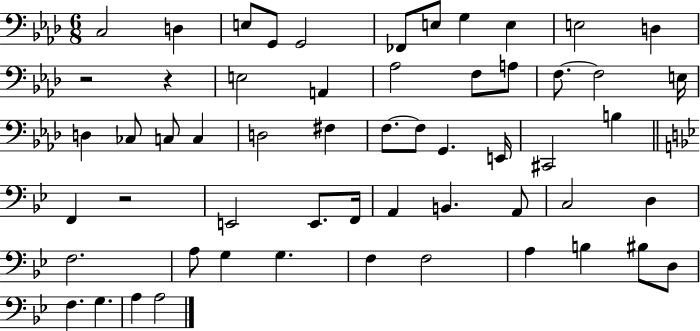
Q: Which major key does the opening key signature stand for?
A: Ab major